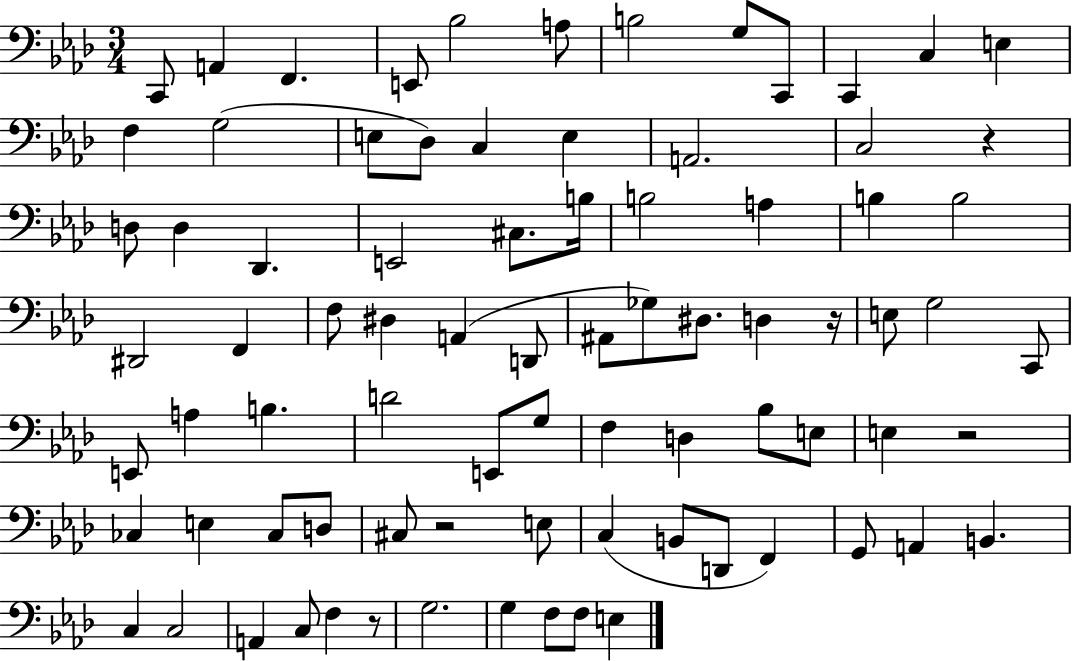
{
  \clef bass
  \numericTimeSignature
  \time 3/4
  \key aes \major
  c,8 a,4 f,4. | e,8 bes2 a8 | b2 g8 c,8 | c,4 c4 e4 | \break f4 g2( | e8 des8) c4 e4 | a,2. | c2 r4 | \break d8 d4 des,4. | e,2 cis8. b16 | b2 a4 | b4 b2 | \break dis,2 f,4 | f8 dis4 a,4( d,8 | ais,8 ges8) dis8. d4 r16 | e8 g2 c,8 | \break e,8 a4 b4. | d'2 e,8 g8 | f4 d4 bes8 e8 | e4 r2 | \break ces4 e4 ces8 d8 | cis8 r2 e8 | c4( b,8 d,8 f,4) | g,8 a,4 b,4. | \break c4 c2 | a,4 c8 f4 r8 | g2. | g4 f8 f8 e4 | \break \bar "|."
}